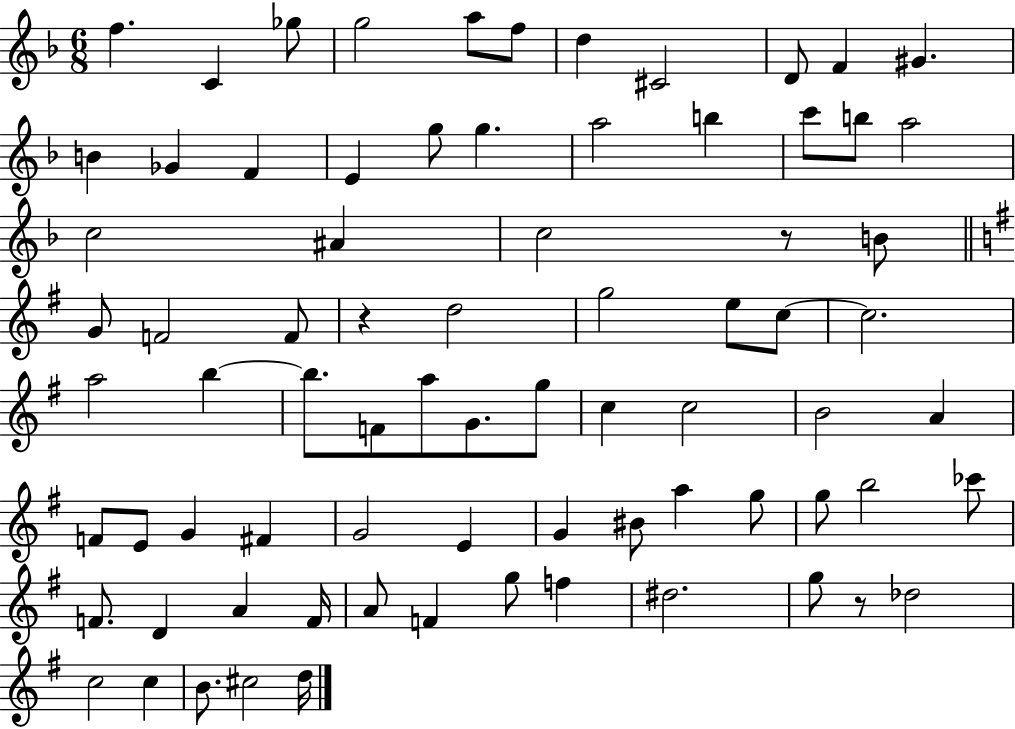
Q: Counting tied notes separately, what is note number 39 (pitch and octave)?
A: A5